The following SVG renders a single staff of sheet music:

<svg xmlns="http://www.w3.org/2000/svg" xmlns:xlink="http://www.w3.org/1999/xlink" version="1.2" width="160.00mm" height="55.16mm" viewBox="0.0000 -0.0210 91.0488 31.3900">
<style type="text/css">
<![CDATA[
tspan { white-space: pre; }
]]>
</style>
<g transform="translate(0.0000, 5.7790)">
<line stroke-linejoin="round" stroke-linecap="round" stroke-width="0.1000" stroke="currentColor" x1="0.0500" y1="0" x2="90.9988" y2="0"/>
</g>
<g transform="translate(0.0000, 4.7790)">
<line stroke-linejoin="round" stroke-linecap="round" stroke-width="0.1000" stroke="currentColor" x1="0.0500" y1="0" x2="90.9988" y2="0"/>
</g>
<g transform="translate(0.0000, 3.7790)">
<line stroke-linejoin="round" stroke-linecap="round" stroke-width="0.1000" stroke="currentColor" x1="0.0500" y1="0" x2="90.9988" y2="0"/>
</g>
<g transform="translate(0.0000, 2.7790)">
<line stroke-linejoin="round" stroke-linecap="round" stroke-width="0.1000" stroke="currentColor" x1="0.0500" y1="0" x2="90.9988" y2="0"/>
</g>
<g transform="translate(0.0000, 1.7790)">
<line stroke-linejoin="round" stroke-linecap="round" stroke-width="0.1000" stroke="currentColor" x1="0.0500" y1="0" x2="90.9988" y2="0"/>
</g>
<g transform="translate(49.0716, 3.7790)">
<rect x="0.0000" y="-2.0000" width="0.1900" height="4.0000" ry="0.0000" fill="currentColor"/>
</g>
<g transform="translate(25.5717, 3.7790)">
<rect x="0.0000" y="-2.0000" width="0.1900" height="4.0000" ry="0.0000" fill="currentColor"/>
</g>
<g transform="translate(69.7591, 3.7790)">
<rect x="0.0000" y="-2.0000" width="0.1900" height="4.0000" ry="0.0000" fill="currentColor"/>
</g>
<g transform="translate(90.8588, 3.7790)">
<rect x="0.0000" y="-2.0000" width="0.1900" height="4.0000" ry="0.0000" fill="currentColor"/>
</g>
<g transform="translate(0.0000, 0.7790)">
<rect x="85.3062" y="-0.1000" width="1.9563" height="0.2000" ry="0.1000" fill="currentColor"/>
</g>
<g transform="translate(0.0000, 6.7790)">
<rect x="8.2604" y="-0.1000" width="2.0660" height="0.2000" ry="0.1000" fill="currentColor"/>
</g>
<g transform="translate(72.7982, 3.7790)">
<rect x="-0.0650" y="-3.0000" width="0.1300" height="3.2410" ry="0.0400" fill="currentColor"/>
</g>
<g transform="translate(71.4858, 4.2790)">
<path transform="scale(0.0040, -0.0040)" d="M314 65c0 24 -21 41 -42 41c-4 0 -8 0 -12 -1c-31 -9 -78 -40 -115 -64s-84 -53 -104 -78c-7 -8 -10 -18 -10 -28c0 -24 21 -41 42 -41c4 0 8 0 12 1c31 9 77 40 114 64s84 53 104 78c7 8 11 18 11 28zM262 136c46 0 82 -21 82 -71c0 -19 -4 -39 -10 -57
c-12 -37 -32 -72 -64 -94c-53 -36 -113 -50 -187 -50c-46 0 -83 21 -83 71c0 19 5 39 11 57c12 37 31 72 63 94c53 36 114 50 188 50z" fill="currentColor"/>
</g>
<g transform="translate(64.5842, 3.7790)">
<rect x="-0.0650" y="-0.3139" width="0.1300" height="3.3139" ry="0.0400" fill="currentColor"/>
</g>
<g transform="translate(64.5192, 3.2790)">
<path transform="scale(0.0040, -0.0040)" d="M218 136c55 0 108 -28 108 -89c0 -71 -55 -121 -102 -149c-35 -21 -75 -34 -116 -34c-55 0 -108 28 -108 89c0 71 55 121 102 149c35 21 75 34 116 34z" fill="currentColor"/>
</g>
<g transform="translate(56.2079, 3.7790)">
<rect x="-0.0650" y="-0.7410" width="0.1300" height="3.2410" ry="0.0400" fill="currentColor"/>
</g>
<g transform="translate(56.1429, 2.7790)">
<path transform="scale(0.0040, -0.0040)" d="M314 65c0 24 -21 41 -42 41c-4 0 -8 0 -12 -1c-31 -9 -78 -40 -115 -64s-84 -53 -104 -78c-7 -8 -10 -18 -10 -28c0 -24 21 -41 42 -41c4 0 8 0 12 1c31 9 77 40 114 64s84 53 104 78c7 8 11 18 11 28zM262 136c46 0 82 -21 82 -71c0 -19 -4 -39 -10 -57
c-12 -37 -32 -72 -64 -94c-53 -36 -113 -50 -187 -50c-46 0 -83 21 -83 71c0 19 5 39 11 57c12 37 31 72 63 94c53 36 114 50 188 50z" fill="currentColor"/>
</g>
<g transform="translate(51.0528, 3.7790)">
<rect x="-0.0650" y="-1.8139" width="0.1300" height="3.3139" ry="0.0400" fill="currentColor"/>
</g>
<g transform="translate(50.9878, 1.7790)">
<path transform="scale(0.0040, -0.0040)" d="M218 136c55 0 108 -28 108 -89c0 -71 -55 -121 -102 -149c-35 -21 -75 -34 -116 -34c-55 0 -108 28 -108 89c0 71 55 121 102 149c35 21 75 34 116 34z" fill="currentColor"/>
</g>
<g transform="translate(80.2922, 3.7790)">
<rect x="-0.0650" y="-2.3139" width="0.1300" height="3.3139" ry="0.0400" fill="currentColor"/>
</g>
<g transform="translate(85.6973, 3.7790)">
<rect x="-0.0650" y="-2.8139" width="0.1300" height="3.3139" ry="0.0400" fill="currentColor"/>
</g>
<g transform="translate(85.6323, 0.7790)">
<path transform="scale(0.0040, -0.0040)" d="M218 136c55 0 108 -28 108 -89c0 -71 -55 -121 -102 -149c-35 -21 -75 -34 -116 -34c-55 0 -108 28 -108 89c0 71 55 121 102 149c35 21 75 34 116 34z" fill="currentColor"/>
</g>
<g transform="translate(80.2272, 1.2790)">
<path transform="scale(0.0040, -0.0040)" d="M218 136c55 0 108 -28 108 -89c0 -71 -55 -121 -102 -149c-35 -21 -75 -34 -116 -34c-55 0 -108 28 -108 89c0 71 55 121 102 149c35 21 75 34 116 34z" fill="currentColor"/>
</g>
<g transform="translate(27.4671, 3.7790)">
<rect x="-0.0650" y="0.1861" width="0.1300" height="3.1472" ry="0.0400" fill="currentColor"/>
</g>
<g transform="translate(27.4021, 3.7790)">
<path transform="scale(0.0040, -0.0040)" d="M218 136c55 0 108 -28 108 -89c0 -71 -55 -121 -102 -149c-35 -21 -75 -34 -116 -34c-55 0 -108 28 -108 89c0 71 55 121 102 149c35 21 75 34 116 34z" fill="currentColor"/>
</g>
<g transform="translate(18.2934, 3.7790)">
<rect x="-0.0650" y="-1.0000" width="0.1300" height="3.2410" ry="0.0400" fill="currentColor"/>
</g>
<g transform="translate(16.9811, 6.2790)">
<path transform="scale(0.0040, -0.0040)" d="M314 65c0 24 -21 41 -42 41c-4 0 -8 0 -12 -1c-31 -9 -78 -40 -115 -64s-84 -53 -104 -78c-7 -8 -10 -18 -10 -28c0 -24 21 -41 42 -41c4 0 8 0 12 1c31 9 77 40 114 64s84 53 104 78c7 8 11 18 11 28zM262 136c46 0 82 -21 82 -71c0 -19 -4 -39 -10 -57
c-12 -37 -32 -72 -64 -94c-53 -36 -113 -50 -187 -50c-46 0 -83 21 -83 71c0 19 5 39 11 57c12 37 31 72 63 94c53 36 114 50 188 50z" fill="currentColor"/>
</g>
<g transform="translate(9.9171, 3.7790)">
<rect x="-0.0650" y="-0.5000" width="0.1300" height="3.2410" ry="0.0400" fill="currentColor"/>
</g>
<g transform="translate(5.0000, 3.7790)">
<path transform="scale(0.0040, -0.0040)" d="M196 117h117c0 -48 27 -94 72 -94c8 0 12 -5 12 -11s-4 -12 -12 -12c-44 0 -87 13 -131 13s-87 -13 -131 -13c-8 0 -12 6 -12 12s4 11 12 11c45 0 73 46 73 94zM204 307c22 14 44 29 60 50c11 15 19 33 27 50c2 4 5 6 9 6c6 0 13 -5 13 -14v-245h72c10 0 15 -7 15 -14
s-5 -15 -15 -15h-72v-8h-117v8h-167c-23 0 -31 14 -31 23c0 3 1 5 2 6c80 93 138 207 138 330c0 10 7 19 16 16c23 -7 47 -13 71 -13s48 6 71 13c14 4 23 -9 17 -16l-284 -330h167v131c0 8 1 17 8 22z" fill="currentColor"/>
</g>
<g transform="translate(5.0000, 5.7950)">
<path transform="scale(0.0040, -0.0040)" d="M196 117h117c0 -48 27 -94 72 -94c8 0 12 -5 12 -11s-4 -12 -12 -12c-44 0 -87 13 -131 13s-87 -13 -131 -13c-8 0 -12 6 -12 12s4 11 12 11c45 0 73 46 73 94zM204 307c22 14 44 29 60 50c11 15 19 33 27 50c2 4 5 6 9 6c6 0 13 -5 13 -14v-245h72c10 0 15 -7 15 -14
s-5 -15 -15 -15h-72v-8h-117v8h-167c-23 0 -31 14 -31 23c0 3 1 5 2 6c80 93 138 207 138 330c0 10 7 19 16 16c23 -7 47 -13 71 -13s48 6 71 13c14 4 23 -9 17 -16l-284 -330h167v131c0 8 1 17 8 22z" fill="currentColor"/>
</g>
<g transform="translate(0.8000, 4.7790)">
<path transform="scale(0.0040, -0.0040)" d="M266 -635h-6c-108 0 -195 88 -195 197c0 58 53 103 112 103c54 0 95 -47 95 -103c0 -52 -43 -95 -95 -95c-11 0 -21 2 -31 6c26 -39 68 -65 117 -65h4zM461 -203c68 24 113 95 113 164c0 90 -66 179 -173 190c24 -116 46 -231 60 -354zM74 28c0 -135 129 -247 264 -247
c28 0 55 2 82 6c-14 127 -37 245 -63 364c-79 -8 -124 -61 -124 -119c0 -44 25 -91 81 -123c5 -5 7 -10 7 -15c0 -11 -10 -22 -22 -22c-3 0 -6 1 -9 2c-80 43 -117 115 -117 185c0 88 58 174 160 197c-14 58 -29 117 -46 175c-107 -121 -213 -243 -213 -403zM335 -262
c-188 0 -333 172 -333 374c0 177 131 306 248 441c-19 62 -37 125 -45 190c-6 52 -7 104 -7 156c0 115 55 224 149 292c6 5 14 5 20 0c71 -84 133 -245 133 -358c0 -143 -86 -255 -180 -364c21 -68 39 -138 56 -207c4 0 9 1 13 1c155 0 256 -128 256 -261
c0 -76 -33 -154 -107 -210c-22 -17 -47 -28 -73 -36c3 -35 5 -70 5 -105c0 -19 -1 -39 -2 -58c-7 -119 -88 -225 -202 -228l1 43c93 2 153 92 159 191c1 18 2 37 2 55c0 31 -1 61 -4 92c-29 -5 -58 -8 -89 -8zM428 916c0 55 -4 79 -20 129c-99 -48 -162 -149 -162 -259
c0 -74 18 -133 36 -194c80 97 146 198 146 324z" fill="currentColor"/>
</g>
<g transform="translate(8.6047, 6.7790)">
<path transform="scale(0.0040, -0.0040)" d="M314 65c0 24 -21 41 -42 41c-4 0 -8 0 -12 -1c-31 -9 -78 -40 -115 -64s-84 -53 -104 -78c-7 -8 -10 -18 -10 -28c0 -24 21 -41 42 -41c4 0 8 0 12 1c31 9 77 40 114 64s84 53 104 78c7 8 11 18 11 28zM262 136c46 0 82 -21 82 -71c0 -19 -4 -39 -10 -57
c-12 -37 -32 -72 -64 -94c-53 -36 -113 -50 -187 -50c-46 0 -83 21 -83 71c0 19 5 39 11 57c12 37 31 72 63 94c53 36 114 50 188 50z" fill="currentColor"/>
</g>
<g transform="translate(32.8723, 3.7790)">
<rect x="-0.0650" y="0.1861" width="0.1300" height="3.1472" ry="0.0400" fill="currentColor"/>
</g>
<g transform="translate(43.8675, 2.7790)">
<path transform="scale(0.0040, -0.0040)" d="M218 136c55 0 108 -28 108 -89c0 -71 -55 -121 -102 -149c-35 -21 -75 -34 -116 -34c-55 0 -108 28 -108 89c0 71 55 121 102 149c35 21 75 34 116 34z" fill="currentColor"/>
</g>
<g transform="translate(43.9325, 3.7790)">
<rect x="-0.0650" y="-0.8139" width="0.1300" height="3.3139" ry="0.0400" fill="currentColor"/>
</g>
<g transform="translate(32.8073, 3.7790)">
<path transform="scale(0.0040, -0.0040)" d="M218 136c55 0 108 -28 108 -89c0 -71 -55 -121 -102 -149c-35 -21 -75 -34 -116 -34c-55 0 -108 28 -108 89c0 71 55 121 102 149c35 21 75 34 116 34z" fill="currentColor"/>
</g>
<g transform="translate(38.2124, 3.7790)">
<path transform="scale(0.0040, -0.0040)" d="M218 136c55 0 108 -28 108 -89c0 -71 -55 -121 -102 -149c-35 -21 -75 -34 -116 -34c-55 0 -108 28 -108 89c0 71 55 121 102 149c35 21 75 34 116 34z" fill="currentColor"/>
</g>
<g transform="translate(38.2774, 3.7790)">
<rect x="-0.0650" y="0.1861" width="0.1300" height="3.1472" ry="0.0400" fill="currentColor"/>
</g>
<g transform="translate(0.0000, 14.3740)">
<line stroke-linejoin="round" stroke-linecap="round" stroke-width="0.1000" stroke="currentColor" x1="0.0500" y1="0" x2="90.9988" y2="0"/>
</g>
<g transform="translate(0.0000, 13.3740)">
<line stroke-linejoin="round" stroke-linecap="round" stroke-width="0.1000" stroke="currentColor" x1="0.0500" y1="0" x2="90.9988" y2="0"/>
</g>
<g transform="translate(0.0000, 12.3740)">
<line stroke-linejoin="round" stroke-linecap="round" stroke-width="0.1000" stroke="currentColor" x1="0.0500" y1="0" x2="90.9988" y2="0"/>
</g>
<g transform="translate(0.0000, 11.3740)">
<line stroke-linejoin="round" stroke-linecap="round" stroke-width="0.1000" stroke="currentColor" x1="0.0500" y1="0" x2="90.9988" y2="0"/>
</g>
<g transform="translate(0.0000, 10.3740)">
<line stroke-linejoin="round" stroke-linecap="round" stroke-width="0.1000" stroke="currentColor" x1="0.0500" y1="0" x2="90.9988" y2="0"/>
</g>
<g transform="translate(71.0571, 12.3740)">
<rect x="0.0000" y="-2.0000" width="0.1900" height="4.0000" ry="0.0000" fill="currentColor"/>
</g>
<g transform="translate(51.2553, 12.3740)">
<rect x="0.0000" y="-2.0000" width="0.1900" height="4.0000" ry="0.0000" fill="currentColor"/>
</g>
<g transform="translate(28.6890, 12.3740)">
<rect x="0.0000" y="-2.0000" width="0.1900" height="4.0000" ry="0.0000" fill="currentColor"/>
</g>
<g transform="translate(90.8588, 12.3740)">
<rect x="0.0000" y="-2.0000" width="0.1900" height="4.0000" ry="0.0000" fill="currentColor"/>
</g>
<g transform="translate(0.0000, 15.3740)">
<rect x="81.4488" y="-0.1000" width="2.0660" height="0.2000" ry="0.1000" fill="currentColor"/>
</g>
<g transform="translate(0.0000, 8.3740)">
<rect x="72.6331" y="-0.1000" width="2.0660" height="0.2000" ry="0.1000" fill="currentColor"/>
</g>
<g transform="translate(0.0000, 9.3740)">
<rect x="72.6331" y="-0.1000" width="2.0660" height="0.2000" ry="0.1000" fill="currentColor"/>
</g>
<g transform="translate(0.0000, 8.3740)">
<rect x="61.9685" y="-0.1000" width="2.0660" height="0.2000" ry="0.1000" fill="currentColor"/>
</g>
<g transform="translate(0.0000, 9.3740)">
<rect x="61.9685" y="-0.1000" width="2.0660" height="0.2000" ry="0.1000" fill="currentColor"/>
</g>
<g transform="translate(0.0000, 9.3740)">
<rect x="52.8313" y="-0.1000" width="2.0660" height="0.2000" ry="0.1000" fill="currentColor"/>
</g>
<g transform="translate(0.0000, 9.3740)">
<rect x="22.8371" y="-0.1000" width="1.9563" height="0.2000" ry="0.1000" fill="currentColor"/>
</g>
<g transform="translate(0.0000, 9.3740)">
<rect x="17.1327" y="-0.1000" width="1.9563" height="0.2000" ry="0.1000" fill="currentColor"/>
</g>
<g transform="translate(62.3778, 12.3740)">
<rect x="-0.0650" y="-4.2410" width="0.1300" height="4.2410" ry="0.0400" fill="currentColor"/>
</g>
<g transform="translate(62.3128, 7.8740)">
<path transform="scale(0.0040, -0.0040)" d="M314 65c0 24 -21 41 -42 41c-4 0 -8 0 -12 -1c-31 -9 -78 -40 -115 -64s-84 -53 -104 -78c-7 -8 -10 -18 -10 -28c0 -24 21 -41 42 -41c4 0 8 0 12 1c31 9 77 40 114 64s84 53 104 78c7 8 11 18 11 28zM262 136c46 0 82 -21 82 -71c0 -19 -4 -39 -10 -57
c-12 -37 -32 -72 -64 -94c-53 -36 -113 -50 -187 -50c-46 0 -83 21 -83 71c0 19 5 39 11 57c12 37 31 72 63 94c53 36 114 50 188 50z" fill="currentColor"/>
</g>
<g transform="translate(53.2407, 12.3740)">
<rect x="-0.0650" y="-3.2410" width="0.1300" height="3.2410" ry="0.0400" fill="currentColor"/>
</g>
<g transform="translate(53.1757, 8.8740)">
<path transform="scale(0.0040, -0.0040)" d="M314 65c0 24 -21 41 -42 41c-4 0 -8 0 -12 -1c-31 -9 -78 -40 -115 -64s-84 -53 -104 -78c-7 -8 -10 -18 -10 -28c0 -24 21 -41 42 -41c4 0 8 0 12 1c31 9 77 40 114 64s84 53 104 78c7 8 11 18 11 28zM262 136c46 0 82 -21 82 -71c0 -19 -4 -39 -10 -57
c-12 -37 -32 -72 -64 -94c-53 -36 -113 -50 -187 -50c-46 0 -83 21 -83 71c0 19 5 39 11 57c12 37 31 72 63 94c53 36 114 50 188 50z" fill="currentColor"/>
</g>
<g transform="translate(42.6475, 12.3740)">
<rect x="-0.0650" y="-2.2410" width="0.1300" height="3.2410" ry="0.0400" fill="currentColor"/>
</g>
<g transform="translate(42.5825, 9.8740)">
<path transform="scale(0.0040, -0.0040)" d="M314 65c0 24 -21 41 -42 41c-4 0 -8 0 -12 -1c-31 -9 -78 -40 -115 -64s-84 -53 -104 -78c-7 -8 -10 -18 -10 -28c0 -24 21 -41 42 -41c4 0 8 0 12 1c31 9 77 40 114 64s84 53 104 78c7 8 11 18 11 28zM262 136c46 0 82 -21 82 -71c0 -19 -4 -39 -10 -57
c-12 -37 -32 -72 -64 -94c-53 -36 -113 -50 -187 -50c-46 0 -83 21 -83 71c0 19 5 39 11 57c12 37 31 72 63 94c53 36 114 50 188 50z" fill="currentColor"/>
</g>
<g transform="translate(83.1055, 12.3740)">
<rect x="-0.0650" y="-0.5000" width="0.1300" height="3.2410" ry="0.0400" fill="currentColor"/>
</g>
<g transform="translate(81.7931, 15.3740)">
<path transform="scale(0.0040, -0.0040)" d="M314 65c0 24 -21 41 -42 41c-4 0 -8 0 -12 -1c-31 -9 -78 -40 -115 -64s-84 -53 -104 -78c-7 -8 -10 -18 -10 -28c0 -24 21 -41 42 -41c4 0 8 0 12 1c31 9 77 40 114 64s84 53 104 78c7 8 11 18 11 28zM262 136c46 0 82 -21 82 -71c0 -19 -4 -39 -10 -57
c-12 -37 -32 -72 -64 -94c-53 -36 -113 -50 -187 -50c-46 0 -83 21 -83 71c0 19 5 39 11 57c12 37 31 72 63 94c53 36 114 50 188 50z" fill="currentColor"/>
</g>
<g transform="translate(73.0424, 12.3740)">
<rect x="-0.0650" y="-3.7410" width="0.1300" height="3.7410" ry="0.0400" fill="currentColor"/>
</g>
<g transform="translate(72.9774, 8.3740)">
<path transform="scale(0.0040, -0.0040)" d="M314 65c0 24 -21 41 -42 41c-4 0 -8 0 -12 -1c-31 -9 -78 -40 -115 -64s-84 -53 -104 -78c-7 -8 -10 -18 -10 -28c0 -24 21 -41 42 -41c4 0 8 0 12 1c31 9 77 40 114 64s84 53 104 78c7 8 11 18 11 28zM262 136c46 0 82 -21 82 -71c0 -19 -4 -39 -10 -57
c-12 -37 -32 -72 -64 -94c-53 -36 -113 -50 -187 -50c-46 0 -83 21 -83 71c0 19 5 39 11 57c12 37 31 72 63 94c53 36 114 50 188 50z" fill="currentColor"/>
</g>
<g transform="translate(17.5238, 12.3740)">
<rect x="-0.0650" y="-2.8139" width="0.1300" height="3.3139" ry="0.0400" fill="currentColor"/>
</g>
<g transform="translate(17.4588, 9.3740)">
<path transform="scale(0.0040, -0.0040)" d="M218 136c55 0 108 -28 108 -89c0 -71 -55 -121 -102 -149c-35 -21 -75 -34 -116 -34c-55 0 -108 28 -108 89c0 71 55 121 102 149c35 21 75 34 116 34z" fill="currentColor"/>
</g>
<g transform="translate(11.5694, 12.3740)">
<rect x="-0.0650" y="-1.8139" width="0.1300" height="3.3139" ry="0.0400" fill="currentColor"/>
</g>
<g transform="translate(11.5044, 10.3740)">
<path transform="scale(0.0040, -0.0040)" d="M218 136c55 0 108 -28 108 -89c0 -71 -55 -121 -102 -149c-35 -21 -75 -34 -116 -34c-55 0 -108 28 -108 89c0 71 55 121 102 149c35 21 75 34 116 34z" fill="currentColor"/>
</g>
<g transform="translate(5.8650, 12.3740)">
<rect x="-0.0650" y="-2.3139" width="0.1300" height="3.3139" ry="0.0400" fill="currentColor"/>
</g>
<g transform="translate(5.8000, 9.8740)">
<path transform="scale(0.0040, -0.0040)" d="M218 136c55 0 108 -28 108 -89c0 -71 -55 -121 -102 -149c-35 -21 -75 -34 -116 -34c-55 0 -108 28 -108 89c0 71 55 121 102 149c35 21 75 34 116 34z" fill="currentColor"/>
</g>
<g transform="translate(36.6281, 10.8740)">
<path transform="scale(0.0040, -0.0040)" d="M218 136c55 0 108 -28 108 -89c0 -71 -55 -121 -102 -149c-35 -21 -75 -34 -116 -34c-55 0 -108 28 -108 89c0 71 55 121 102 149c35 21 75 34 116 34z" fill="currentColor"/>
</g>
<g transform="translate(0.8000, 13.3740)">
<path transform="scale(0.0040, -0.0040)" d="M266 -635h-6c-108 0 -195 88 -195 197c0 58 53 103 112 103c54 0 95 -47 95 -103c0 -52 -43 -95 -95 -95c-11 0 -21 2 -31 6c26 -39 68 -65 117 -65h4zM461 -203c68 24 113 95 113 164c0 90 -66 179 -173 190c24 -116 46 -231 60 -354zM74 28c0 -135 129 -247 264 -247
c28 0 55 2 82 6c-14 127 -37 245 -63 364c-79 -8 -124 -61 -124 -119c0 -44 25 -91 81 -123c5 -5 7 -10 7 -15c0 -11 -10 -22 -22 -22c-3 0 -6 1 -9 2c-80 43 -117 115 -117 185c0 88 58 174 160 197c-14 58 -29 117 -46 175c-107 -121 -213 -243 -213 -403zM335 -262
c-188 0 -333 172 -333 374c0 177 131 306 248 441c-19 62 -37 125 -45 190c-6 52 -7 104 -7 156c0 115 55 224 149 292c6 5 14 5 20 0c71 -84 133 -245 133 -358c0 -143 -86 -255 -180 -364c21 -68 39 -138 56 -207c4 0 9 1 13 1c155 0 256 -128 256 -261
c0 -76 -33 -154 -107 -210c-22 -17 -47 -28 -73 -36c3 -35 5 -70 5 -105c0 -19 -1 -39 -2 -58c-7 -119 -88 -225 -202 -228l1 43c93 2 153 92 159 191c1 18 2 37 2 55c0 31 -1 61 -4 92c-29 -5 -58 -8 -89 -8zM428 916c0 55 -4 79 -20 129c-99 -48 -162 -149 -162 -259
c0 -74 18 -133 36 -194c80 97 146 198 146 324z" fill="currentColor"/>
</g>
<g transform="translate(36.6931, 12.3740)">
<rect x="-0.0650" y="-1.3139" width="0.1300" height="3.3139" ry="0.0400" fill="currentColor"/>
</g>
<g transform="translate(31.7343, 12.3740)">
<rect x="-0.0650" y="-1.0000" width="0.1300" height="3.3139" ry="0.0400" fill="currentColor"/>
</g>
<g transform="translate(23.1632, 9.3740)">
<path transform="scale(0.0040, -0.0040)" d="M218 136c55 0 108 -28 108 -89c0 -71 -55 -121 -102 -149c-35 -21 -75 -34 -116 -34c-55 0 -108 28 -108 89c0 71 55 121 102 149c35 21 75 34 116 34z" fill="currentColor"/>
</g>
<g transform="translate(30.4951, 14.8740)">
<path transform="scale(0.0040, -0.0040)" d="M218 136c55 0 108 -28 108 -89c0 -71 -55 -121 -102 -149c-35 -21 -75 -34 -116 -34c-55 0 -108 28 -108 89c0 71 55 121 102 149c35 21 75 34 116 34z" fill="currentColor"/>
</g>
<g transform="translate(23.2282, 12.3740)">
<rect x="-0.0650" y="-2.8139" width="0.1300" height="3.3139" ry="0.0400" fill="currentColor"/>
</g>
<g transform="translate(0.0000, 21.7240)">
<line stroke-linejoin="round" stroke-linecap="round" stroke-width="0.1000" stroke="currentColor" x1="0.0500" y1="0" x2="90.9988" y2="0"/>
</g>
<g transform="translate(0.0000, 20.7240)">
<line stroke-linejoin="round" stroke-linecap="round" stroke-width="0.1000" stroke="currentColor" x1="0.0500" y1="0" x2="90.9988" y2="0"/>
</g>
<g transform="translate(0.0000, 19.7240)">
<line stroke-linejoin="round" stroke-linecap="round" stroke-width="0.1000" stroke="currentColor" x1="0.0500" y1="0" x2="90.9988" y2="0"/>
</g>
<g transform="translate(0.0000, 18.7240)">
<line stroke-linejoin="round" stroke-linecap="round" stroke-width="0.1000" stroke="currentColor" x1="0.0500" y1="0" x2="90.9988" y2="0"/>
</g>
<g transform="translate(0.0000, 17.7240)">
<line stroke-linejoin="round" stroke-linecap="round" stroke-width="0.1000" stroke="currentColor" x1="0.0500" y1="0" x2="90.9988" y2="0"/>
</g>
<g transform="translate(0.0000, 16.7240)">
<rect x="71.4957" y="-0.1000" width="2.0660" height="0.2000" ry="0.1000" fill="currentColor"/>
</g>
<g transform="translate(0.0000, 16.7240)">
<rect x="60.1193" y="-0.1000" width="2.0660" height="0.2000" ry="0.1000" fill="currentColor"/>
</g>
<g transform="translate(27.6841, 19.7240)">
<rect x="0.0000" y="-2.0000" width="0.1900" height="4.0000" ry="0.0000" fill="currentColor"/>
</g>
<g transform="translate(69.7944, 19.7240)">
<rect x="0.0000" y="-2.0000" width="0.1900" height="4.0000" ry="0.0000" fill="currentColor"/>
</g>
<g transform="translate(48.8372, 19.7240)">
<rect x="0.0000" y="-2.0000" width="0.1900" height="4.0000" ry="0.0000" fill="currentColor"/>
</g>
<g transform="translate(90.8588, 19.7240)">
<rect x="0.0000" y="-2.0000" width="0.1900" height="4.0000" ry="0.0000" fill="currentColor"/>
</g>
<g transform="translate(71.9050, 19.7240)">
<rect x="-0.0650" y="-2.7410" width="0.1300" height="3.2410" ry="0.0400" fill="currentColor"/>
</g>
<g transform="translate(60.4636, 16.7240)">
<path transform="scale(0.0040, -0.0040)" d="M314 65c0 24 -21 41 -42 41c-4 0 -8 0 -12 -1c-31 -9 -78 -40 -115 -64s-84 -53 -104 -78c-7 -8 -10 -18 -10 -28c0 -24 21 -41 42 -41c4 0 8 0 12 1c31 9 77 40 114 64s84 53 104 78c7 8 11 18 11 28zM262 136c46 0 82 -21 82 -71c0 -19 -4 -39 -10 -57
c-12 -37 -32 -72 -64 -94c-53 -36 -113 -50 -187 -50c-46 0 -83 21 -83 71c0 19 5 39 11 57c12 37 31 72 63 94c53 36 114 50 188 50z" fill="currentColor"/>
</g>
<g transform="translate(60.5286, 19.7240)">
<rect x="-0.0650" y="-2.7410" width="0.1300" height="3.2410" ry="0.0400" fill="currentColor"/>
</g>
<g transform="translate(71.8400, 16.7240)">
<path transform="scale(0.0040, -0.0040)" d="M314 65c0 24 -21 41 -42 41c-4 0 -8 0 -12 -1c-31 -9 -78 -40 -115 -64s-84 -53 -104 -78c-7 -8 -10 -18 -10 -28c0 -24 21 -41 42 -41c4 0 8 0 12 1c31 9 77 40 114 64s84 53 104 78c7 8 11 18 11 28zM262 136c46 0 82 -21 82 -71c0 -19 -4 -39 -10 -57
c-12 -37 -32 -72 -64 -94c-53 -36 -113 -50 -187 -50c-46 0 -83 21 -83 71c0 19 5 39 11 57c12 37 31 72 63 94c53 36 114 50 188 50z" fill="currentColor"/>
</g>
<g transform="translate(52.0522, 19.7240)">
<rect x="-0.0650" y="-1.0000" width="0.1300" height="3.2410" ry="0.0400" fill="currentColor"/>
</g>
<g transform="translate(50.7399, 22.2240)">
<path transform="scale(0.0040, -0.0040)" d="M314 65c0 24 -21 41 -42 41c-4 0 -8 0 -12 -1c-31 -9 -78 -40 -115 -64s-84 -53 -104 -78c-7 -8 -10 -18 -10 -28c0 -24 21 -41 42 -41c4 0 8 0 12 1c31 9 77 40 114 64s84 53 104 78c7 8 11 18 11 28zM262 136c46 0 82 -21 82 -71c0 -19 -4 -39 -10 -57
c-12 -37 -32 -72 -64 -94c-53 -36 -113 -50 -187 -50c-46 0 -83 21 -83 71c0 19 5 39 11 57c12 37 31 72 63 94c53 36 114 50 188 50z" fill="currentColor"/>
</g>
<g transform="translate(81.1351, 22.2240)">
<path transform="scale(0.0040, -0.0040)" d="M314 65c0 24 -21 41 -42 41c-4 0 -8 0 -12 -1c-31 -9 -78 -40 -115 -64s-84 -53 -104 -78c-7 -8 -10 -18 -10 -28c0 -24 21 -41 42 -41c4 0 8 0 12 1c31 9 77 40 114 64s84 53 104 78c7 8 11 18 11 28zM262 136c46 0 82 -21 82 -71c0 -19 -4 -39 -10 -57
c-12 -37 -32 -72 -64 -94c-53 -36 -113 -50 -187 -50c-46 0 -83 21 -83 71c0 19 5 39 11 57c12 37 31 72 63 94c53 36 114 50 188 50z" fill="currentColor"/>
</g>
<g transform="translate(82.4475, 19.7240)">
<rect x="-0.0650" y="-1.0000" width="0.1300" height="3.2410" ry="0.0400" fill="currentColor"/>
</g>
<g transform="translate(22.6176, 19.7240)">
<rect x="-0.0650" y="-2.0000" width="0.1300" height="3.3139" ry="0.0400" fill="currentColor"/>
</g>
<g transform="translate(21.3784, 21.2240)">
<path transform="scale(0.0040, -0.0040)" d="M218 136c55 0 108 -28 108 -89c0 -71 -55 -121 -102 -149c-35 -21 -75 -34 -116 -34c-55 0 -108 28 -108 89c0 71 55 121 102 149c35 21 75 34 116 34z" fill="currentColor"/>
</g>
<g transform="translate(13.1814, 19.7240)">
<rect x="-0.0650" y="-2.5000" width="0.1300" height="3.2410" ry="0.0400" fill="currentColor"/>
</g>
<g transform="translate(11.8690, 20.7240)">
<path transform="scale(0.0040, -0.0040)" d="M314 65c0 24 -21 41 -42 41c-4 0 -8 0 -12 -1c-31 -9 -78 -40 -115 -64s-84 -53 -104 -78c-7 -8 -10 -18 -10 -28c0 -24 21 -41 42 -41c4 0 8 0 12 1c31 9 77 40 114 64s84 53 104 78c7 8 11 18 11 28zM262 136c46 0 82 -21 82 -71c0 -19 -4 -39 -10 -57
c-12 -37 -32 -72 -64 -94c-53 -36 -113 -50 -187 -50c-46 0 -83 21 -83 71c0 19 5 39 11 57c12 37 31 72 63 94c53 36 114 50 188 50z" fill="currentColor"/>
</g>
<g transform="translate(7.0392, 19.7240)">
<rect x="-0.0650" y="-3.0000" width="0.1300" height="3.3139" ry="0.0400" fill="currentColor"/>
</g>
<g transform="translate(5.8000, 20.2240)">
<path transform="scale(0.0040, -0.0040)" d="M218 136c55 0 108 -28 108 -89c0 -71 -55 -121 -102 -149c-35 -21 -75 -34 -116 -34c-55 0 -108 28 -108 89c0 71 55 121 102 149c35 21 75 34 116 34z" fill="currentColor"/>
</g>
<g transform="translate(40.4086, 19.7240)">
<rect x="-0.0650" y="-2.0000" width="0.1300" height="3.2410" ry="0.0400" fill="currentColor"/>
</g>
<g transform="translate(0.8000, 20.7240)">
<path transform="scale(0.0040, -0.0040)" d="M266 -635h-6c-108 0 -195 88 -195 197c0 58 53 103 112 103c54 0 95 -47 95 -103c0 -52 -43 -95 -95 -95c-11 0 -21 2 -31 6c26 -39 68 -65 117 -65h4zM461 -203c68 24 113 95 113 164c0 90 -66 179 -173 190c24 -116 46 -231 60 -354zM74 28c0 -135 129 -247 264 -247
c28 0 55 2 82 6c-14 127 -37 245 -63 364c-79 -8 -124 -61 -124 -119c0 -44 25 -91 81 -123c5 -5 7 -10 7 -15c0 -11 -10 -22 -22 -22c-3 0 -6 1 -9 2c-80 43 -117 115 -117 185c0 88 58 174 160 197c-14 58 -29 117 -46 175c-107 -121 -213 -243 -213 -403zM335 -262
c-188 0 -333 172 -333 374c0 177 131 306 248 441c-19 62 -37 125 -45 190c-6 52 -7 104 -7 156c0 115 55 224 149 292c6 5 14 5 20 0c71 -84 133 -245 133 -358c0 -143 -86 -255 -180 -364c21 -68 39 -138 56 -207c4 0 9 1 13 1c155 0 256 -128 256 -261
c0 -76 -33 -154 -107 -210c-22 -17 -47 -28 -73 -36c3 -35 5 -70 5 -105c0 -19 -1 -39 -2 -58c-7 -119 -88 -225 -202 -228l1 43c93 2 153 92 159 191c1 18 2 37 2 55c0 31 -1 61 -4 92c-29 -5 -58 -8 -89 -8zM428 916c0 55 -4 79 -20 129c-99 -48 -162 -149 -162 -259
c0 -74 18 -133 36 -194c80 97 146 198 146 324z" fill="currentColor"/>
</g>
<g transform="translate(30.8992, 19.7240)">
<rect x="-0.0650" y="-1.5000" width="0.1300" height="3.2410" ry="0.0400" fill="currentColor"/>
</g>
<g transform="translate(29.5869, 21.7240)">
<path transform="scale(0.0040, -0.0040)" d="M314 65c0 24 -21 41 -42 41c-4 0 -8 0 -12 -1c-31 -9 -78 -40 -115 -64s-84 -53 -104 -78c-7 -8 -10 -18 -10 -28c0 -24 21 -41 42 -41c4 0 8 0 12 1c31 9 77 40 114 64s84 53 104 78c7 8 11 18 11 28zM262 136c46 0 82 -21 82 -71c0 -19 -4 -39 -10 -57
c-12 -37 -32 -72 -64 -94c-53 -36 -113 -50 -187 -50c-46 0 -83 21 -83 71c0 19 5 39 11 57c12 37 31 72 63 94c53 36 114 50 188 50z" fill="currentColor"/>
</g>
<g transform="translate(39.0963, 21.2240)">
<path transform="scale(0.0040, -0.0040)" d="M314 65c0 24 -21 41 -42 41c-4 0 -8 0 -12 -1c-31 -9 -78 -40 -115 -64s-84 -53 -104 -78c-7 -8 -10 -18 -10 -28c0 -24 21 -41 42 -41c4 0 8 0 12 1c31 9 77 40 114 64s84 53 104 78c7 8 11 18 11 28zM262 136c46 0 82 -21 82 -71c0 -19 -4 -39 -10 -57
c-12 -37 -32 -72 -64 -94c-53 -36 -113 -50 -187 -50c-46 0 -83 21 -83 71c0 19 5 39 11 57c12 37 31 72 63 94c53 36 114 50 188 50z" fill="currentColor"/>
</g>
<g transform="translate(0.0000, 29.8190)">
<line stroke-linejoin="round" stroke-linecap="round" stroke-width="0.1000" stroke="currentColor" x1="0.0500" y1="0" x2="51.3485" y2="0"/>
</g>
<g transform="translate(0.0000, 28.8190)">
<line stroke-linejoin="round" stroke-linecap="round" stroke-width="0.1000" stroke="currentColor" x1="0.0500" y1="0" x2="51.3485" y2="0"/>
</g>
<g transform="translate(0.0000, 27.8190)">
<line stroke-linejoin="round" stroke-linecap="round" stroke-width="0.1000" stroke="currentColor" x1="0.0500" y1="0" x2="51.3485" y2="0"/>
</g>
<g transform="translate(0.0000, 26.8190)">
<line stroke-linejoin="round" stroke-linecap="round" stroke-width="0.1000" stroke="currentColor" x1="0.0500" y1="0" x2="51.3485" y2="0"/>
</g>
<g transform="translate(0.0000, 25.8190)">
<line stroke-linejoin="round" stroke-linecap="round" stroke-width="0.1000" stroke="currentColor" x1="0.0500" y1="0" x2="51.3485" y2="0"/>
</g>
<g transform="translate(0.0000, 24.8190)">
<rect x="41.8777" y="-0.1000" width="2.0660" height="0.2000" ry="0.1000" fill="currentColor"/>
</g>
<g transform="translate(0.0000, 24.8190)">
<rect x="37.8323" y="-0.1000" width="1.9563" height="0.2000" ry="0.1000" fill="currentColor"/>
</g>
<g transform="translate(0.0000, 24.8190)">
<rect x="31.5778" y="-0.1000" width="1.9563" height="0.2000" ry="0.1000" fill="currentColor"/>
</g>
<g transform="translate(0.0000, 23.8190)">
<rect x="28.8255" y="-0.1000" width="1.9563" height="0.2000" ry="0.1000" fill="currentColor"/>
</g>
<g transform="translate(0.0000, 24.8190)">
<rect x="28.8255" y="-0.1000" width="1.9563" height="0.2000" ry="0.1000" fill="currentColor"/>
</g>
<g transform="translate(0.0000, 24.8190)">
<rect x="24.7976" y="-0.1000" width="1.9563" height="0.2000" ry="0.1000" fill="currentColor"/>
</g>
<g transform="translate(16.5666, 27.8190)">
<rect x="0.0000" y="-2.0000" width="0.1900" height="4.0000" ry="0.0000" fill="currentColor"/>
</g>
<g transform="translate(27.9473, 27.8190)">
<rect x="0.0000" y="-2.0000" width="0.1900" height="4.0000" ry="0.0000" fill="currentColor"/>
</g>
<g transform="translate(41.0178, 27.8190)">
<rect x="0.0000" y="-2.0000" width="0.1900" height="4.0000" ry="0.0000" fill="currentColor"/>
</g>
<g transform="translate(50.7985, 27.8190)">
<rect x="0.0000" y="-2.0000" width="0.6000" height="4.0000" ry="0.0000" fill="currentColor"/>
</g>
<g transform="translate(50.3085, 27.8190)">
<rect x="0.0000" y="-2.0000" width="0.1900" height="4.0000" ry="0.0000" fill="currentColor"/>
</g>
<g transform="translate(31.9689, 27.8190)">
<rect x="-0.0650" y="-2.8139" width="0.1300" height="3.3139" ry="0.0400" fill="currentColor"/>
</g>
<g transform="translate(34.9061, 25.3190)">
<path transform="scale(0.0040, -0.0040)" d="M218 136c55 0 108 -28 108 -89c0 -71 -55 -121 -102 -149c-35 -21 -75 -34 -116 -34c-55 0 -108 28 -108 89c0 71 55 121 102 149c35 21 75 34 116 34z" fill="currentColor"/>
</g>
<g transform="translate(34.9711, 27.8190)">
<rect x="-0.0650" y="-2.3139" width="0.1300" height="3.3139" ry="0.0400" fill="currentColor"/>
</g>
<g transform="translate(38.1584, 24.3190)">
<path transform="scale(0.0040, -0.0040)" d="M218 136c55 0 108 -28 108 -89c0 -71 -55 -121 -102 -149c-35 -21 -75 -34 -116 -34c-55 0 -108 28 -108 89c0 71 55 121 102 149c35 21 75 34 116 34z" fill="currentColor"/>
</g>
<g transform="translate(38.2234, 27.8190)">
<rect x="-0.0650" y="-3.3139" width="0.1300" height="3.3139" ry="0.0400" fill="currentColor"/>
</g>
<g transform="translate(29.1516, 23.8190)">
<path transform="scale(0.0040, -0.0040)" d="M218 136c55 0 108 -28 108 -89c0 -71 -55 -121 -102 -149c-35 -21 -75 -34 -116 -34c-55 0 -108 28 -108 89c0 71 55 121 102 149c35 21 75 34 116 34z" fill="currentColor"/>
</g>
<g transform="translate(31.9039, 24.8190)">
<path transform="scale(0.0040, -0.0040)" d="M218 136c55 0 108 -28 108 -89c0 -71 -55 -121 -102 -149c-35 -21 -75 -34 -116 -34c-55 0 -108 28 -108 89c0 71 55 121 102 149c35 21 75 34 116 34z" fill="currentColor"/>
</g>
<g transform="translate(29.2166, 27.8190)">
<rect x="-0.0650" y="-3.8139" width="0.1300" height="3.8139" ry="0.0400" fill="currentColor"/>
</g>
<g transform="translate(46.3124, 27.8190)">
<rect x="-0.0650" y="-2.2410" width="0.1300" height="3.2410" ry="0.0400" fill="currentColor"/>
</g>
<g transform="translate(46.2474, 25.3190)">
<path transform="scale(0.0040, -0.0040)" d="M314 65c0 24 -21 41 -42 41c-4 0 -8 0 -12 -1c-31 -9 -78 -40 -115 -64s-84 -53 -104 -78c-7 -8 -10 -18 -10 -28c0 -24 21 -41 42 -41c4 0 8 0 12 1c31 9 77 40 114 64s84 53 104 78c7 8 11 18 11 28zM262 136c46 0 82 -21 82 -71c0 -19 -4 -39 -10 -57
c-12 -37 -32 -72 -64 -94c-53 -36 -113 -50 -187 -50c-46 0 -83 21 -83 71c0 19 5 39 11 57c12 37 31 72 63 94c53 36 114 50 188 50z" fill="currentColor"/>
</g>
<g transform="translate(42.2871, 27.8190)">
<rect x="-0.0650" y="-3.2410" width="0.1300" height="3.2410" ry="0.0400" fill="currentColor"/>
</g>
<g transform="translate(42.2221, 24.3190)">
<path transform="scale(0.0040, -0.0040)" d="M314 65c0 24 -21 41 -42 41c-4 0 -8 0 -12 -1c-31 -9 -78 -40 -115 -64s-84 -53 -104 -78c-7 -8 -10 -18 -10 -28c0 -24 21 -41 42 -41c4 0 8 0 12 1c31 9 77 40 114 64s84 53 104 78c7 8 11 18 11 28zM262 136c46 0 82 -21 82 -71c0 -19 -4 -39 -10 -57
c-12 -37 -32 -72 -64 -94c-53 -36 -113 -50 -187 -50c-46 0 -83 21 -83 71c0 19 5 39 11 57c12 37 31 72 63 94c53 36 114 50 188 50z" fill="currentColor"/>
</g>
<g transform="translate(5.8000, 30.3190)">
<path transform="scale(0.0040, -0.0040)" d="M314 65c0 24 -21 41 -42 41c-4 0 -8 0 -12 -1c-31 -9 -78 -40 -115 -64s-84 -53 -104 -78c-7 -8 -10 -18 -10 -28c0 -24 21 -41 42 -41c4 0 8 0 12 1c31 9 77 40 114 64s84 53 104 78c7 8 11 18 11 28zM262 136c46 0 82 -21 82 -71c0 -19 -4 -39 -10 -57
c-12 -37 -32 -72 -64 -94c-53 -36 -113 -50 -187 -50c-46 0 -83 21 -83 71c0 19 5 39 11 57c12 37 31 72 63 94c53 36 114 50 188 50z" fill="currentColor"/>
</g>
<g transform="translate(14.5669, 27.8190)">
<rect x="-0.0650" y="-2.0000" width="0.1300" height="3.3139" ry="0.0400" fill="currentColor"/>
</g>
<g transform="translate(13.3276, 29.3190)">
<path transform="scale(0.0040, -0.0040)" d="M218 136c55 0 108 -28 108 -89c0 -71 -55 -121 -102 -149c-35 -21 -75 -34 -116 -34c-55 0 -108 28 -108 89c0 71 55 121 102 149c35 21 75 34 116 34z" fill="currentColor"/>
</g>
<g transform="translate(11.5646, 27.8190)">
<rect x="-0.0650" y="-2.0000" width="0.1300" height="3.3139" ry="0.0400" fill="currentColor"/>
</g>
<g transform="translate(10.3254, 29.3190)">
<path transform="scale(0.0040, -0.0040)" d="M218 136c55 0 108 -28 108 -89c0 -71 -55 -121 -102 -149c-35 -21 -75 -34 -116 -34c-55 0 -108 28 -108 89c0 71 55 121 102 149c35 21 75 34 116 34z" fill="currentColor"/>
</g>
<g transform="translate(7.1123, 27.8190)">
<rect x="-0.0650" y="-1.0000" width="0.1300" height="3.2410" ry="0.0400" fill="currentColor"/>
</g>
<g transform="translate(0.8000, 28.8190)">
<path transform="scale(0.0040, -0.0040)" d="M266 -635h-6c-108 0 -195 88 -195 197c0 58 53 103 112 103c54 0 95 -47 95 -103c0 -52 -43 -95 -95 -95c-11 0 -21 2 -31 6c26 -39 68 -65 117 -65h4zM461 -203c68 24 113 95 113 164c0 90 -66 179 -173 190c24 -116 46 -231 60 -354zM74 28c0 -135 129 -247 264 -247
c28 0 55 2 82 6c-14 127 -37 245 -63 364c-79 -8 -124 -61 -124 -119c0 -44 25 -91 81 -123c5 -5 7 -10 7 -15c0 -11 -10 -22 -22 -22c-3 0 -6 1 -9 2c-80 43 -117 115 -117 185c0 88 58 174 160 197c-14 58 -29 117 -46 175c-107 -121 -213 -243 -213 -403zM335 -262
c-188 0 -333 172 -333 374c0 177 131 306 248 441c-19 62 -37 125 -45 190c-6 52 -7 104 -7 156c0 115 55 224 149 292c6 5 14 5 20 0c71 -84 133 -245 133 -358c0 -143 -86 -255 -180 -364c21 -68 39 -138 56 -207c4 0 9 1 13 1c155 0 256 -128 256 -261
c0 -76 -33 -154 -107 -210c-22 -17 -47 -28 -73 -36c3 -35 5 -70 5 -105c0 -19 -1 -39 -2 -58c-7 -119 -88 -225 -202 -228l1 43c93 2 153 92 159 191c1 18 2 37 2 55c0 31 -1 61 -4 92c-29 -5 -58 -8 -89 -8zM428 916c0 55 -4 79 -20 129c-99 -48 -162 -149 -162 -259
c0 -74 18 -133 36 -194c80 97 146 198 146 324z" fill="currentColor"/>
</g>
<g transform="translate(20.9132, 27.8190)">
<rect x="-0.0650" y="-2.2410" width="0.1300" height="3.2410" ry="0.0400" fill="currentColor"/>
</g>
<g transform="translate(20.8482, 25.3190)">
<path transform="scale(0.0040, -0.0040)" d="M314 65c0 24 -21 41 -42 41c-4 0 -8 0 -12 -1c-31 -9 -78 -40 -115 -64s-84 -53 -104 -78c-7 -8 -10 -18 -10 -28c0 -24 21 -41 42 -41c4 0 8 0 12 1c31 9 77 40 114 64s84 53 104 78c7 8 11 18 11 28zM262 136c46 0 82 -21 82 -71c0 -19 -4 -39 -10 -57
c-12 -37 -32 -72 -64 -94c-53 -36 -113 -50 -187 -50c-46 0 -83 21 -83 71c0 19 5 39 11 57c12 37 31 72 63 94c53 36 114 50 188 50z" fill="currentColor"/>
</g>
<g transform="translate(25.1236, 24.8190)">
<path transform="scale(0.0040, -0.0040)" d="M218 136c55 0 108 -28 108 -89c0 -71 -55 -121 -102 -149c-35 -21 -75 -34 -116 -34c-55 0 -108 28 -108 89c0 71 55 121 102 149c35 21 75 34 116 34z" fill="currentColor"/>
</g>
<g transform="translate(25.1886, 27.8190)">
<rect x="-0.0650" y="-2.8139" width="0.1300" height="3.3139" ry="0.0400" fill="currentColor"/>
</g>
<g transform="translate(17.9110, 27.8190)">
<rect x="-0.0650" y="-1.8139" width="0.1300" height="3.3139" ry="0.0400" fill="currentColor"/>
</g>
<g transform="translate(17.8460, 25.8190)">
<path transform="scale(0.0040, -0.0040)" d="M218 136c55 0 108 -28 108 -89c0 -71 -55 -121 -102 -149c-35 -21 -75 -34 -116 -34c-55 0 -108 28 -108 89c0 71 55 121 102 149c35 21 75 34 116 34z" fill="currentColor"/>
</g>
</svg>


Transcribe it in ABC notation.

X:1
T:
M:4/4
L:1/8
K:C
C4 D4 | B2 B2 B2 d2 | f2 d4 c2 | A4 g2 a2 |
g2 f2 a2 a2 | D2 e2 g4 | b4 d'4 | c'4 C4 |
A2 G4 F2 | E4 F4 | D4 a4 | a4 D4 |
D4 F2 F2 | f2 g4 a2 | c'2 a2 g2 b2 | b4 g4 |]